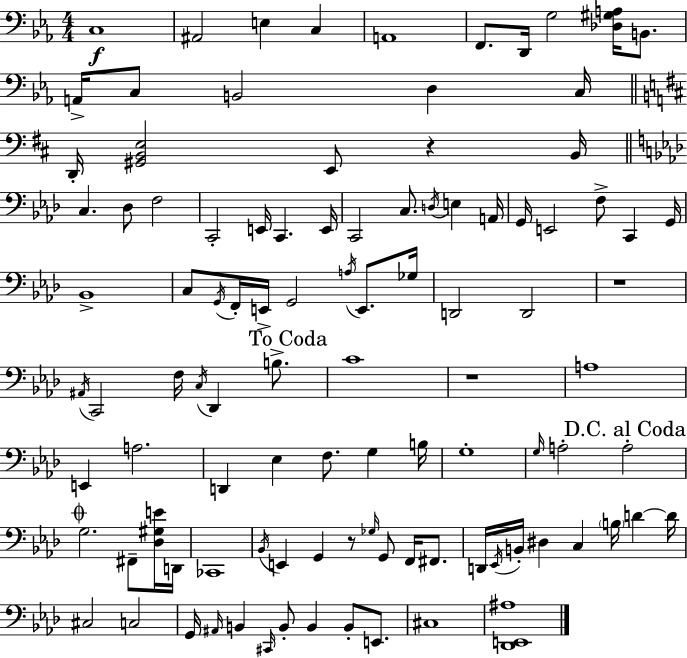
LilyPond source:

{
  \clef bass
  \numericTimeSignature
  \time 4/4
  \key ees \major
  c1\f | ais,2 e4 c4 | a,1 | f,8. d,16 g2 <des gis a>16 b,8. | \break a,16-> c8 b,2 d4 c16 | \bar "||" \break \key d \major d,16-. <gis, b, e>2 e,8 r4 b,16 | \bar "||" \break \key aes \major c4. des8 f2 | c,2-. e,16 c,4. e,16 | c,2 c8. \acciaccatura { d16 } e4 a,16 | g,16 e,2 f8-> c,4 g,16 | \break bes,1-> | c8 \acciaccatura { g,16 } f,16-. e,16-> g,2 \acciaccatura { a16 } e,8. ges16 | d,2 d,2 | r1 | \break \acciaccatura { ais,16 } c,2 f16 \acciaccatura { c16 } des,4 b8.-> | \once \override Score.RehearsalMark.break-visibility = #begin-of-line-invisible \once \override Score.RehearsalMark.self-alignment-X = #RIGHT \mark "To Coda" c'1 | r1 | a1 | \break e,4 a2. | d,4 ees4 f8. g4 b16 | g1-. | \grace { g16 } a2-. a2-. | \break \once \override Score.RehearsalMark.break-visibility = #begin-of-line-invisible \once \override Score.RehearsalMark.self-alignment-X = #RIGHT \mark "D.C. al Coda" <>^\markup { \musicglyph "scripts.coda" } g2. fis,8-- <des gis e'>16 d,16 | ces,1 | \acciaccatura { bes,16 } e,4 g,4 r8 \grace { ges16 } g,8 f,16 fis,8. | d,16 \acciaccatura { ees,16 } b,16-. dis4 c4 \parenthesize b16 d'4~ d'16 | \break cis2 c2 | g,16 \grace { ais,16 } b,4 \grace { cis,16 } b,8-. b,4 b,8-. e,8. | cis1 | <des, e, ais>1 | \break \bar "|."
}